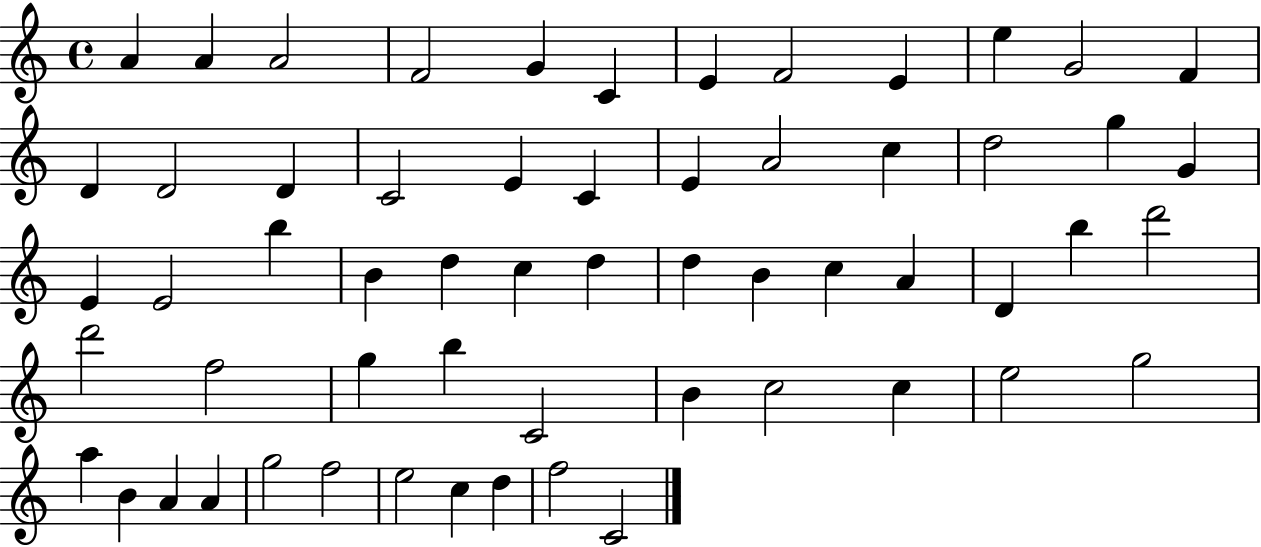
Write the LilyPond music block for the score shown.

{
  \clef treble
  \time 4/4
  \defaultTimeSignature
  \key c \major
  a'4 a'4 a'2 | f'2 g'4 c'4 | e'4 f'2 e'4 | e''4 g'2 f'4 | \break d'4 d'2 d'4 | c'2 e'4 c'4 | e'4 a'2 c''4 | d''2 g''4 g'4 | \break e'4 e'2 b''4 | b'4 d''4 c''4 d''4 | d''4 b'4 c''4 a'4 | d'4 b''4 d'''2 | \break d'''2 f''2 | g''4 b''4 c'2 | b'4 c''2 c''4 | e''2 g''2 | \break a''4 b'4 a'4 a'4 | g''2 f''2 | e''2 c''4 d''4 | f''2 c'2 | \break \bar "|."
}